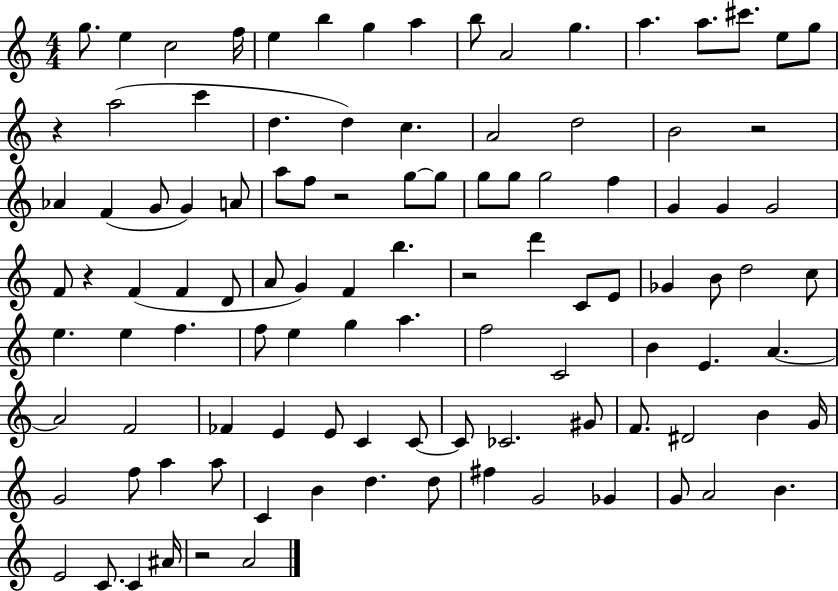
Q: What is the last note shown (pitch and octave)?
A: A4